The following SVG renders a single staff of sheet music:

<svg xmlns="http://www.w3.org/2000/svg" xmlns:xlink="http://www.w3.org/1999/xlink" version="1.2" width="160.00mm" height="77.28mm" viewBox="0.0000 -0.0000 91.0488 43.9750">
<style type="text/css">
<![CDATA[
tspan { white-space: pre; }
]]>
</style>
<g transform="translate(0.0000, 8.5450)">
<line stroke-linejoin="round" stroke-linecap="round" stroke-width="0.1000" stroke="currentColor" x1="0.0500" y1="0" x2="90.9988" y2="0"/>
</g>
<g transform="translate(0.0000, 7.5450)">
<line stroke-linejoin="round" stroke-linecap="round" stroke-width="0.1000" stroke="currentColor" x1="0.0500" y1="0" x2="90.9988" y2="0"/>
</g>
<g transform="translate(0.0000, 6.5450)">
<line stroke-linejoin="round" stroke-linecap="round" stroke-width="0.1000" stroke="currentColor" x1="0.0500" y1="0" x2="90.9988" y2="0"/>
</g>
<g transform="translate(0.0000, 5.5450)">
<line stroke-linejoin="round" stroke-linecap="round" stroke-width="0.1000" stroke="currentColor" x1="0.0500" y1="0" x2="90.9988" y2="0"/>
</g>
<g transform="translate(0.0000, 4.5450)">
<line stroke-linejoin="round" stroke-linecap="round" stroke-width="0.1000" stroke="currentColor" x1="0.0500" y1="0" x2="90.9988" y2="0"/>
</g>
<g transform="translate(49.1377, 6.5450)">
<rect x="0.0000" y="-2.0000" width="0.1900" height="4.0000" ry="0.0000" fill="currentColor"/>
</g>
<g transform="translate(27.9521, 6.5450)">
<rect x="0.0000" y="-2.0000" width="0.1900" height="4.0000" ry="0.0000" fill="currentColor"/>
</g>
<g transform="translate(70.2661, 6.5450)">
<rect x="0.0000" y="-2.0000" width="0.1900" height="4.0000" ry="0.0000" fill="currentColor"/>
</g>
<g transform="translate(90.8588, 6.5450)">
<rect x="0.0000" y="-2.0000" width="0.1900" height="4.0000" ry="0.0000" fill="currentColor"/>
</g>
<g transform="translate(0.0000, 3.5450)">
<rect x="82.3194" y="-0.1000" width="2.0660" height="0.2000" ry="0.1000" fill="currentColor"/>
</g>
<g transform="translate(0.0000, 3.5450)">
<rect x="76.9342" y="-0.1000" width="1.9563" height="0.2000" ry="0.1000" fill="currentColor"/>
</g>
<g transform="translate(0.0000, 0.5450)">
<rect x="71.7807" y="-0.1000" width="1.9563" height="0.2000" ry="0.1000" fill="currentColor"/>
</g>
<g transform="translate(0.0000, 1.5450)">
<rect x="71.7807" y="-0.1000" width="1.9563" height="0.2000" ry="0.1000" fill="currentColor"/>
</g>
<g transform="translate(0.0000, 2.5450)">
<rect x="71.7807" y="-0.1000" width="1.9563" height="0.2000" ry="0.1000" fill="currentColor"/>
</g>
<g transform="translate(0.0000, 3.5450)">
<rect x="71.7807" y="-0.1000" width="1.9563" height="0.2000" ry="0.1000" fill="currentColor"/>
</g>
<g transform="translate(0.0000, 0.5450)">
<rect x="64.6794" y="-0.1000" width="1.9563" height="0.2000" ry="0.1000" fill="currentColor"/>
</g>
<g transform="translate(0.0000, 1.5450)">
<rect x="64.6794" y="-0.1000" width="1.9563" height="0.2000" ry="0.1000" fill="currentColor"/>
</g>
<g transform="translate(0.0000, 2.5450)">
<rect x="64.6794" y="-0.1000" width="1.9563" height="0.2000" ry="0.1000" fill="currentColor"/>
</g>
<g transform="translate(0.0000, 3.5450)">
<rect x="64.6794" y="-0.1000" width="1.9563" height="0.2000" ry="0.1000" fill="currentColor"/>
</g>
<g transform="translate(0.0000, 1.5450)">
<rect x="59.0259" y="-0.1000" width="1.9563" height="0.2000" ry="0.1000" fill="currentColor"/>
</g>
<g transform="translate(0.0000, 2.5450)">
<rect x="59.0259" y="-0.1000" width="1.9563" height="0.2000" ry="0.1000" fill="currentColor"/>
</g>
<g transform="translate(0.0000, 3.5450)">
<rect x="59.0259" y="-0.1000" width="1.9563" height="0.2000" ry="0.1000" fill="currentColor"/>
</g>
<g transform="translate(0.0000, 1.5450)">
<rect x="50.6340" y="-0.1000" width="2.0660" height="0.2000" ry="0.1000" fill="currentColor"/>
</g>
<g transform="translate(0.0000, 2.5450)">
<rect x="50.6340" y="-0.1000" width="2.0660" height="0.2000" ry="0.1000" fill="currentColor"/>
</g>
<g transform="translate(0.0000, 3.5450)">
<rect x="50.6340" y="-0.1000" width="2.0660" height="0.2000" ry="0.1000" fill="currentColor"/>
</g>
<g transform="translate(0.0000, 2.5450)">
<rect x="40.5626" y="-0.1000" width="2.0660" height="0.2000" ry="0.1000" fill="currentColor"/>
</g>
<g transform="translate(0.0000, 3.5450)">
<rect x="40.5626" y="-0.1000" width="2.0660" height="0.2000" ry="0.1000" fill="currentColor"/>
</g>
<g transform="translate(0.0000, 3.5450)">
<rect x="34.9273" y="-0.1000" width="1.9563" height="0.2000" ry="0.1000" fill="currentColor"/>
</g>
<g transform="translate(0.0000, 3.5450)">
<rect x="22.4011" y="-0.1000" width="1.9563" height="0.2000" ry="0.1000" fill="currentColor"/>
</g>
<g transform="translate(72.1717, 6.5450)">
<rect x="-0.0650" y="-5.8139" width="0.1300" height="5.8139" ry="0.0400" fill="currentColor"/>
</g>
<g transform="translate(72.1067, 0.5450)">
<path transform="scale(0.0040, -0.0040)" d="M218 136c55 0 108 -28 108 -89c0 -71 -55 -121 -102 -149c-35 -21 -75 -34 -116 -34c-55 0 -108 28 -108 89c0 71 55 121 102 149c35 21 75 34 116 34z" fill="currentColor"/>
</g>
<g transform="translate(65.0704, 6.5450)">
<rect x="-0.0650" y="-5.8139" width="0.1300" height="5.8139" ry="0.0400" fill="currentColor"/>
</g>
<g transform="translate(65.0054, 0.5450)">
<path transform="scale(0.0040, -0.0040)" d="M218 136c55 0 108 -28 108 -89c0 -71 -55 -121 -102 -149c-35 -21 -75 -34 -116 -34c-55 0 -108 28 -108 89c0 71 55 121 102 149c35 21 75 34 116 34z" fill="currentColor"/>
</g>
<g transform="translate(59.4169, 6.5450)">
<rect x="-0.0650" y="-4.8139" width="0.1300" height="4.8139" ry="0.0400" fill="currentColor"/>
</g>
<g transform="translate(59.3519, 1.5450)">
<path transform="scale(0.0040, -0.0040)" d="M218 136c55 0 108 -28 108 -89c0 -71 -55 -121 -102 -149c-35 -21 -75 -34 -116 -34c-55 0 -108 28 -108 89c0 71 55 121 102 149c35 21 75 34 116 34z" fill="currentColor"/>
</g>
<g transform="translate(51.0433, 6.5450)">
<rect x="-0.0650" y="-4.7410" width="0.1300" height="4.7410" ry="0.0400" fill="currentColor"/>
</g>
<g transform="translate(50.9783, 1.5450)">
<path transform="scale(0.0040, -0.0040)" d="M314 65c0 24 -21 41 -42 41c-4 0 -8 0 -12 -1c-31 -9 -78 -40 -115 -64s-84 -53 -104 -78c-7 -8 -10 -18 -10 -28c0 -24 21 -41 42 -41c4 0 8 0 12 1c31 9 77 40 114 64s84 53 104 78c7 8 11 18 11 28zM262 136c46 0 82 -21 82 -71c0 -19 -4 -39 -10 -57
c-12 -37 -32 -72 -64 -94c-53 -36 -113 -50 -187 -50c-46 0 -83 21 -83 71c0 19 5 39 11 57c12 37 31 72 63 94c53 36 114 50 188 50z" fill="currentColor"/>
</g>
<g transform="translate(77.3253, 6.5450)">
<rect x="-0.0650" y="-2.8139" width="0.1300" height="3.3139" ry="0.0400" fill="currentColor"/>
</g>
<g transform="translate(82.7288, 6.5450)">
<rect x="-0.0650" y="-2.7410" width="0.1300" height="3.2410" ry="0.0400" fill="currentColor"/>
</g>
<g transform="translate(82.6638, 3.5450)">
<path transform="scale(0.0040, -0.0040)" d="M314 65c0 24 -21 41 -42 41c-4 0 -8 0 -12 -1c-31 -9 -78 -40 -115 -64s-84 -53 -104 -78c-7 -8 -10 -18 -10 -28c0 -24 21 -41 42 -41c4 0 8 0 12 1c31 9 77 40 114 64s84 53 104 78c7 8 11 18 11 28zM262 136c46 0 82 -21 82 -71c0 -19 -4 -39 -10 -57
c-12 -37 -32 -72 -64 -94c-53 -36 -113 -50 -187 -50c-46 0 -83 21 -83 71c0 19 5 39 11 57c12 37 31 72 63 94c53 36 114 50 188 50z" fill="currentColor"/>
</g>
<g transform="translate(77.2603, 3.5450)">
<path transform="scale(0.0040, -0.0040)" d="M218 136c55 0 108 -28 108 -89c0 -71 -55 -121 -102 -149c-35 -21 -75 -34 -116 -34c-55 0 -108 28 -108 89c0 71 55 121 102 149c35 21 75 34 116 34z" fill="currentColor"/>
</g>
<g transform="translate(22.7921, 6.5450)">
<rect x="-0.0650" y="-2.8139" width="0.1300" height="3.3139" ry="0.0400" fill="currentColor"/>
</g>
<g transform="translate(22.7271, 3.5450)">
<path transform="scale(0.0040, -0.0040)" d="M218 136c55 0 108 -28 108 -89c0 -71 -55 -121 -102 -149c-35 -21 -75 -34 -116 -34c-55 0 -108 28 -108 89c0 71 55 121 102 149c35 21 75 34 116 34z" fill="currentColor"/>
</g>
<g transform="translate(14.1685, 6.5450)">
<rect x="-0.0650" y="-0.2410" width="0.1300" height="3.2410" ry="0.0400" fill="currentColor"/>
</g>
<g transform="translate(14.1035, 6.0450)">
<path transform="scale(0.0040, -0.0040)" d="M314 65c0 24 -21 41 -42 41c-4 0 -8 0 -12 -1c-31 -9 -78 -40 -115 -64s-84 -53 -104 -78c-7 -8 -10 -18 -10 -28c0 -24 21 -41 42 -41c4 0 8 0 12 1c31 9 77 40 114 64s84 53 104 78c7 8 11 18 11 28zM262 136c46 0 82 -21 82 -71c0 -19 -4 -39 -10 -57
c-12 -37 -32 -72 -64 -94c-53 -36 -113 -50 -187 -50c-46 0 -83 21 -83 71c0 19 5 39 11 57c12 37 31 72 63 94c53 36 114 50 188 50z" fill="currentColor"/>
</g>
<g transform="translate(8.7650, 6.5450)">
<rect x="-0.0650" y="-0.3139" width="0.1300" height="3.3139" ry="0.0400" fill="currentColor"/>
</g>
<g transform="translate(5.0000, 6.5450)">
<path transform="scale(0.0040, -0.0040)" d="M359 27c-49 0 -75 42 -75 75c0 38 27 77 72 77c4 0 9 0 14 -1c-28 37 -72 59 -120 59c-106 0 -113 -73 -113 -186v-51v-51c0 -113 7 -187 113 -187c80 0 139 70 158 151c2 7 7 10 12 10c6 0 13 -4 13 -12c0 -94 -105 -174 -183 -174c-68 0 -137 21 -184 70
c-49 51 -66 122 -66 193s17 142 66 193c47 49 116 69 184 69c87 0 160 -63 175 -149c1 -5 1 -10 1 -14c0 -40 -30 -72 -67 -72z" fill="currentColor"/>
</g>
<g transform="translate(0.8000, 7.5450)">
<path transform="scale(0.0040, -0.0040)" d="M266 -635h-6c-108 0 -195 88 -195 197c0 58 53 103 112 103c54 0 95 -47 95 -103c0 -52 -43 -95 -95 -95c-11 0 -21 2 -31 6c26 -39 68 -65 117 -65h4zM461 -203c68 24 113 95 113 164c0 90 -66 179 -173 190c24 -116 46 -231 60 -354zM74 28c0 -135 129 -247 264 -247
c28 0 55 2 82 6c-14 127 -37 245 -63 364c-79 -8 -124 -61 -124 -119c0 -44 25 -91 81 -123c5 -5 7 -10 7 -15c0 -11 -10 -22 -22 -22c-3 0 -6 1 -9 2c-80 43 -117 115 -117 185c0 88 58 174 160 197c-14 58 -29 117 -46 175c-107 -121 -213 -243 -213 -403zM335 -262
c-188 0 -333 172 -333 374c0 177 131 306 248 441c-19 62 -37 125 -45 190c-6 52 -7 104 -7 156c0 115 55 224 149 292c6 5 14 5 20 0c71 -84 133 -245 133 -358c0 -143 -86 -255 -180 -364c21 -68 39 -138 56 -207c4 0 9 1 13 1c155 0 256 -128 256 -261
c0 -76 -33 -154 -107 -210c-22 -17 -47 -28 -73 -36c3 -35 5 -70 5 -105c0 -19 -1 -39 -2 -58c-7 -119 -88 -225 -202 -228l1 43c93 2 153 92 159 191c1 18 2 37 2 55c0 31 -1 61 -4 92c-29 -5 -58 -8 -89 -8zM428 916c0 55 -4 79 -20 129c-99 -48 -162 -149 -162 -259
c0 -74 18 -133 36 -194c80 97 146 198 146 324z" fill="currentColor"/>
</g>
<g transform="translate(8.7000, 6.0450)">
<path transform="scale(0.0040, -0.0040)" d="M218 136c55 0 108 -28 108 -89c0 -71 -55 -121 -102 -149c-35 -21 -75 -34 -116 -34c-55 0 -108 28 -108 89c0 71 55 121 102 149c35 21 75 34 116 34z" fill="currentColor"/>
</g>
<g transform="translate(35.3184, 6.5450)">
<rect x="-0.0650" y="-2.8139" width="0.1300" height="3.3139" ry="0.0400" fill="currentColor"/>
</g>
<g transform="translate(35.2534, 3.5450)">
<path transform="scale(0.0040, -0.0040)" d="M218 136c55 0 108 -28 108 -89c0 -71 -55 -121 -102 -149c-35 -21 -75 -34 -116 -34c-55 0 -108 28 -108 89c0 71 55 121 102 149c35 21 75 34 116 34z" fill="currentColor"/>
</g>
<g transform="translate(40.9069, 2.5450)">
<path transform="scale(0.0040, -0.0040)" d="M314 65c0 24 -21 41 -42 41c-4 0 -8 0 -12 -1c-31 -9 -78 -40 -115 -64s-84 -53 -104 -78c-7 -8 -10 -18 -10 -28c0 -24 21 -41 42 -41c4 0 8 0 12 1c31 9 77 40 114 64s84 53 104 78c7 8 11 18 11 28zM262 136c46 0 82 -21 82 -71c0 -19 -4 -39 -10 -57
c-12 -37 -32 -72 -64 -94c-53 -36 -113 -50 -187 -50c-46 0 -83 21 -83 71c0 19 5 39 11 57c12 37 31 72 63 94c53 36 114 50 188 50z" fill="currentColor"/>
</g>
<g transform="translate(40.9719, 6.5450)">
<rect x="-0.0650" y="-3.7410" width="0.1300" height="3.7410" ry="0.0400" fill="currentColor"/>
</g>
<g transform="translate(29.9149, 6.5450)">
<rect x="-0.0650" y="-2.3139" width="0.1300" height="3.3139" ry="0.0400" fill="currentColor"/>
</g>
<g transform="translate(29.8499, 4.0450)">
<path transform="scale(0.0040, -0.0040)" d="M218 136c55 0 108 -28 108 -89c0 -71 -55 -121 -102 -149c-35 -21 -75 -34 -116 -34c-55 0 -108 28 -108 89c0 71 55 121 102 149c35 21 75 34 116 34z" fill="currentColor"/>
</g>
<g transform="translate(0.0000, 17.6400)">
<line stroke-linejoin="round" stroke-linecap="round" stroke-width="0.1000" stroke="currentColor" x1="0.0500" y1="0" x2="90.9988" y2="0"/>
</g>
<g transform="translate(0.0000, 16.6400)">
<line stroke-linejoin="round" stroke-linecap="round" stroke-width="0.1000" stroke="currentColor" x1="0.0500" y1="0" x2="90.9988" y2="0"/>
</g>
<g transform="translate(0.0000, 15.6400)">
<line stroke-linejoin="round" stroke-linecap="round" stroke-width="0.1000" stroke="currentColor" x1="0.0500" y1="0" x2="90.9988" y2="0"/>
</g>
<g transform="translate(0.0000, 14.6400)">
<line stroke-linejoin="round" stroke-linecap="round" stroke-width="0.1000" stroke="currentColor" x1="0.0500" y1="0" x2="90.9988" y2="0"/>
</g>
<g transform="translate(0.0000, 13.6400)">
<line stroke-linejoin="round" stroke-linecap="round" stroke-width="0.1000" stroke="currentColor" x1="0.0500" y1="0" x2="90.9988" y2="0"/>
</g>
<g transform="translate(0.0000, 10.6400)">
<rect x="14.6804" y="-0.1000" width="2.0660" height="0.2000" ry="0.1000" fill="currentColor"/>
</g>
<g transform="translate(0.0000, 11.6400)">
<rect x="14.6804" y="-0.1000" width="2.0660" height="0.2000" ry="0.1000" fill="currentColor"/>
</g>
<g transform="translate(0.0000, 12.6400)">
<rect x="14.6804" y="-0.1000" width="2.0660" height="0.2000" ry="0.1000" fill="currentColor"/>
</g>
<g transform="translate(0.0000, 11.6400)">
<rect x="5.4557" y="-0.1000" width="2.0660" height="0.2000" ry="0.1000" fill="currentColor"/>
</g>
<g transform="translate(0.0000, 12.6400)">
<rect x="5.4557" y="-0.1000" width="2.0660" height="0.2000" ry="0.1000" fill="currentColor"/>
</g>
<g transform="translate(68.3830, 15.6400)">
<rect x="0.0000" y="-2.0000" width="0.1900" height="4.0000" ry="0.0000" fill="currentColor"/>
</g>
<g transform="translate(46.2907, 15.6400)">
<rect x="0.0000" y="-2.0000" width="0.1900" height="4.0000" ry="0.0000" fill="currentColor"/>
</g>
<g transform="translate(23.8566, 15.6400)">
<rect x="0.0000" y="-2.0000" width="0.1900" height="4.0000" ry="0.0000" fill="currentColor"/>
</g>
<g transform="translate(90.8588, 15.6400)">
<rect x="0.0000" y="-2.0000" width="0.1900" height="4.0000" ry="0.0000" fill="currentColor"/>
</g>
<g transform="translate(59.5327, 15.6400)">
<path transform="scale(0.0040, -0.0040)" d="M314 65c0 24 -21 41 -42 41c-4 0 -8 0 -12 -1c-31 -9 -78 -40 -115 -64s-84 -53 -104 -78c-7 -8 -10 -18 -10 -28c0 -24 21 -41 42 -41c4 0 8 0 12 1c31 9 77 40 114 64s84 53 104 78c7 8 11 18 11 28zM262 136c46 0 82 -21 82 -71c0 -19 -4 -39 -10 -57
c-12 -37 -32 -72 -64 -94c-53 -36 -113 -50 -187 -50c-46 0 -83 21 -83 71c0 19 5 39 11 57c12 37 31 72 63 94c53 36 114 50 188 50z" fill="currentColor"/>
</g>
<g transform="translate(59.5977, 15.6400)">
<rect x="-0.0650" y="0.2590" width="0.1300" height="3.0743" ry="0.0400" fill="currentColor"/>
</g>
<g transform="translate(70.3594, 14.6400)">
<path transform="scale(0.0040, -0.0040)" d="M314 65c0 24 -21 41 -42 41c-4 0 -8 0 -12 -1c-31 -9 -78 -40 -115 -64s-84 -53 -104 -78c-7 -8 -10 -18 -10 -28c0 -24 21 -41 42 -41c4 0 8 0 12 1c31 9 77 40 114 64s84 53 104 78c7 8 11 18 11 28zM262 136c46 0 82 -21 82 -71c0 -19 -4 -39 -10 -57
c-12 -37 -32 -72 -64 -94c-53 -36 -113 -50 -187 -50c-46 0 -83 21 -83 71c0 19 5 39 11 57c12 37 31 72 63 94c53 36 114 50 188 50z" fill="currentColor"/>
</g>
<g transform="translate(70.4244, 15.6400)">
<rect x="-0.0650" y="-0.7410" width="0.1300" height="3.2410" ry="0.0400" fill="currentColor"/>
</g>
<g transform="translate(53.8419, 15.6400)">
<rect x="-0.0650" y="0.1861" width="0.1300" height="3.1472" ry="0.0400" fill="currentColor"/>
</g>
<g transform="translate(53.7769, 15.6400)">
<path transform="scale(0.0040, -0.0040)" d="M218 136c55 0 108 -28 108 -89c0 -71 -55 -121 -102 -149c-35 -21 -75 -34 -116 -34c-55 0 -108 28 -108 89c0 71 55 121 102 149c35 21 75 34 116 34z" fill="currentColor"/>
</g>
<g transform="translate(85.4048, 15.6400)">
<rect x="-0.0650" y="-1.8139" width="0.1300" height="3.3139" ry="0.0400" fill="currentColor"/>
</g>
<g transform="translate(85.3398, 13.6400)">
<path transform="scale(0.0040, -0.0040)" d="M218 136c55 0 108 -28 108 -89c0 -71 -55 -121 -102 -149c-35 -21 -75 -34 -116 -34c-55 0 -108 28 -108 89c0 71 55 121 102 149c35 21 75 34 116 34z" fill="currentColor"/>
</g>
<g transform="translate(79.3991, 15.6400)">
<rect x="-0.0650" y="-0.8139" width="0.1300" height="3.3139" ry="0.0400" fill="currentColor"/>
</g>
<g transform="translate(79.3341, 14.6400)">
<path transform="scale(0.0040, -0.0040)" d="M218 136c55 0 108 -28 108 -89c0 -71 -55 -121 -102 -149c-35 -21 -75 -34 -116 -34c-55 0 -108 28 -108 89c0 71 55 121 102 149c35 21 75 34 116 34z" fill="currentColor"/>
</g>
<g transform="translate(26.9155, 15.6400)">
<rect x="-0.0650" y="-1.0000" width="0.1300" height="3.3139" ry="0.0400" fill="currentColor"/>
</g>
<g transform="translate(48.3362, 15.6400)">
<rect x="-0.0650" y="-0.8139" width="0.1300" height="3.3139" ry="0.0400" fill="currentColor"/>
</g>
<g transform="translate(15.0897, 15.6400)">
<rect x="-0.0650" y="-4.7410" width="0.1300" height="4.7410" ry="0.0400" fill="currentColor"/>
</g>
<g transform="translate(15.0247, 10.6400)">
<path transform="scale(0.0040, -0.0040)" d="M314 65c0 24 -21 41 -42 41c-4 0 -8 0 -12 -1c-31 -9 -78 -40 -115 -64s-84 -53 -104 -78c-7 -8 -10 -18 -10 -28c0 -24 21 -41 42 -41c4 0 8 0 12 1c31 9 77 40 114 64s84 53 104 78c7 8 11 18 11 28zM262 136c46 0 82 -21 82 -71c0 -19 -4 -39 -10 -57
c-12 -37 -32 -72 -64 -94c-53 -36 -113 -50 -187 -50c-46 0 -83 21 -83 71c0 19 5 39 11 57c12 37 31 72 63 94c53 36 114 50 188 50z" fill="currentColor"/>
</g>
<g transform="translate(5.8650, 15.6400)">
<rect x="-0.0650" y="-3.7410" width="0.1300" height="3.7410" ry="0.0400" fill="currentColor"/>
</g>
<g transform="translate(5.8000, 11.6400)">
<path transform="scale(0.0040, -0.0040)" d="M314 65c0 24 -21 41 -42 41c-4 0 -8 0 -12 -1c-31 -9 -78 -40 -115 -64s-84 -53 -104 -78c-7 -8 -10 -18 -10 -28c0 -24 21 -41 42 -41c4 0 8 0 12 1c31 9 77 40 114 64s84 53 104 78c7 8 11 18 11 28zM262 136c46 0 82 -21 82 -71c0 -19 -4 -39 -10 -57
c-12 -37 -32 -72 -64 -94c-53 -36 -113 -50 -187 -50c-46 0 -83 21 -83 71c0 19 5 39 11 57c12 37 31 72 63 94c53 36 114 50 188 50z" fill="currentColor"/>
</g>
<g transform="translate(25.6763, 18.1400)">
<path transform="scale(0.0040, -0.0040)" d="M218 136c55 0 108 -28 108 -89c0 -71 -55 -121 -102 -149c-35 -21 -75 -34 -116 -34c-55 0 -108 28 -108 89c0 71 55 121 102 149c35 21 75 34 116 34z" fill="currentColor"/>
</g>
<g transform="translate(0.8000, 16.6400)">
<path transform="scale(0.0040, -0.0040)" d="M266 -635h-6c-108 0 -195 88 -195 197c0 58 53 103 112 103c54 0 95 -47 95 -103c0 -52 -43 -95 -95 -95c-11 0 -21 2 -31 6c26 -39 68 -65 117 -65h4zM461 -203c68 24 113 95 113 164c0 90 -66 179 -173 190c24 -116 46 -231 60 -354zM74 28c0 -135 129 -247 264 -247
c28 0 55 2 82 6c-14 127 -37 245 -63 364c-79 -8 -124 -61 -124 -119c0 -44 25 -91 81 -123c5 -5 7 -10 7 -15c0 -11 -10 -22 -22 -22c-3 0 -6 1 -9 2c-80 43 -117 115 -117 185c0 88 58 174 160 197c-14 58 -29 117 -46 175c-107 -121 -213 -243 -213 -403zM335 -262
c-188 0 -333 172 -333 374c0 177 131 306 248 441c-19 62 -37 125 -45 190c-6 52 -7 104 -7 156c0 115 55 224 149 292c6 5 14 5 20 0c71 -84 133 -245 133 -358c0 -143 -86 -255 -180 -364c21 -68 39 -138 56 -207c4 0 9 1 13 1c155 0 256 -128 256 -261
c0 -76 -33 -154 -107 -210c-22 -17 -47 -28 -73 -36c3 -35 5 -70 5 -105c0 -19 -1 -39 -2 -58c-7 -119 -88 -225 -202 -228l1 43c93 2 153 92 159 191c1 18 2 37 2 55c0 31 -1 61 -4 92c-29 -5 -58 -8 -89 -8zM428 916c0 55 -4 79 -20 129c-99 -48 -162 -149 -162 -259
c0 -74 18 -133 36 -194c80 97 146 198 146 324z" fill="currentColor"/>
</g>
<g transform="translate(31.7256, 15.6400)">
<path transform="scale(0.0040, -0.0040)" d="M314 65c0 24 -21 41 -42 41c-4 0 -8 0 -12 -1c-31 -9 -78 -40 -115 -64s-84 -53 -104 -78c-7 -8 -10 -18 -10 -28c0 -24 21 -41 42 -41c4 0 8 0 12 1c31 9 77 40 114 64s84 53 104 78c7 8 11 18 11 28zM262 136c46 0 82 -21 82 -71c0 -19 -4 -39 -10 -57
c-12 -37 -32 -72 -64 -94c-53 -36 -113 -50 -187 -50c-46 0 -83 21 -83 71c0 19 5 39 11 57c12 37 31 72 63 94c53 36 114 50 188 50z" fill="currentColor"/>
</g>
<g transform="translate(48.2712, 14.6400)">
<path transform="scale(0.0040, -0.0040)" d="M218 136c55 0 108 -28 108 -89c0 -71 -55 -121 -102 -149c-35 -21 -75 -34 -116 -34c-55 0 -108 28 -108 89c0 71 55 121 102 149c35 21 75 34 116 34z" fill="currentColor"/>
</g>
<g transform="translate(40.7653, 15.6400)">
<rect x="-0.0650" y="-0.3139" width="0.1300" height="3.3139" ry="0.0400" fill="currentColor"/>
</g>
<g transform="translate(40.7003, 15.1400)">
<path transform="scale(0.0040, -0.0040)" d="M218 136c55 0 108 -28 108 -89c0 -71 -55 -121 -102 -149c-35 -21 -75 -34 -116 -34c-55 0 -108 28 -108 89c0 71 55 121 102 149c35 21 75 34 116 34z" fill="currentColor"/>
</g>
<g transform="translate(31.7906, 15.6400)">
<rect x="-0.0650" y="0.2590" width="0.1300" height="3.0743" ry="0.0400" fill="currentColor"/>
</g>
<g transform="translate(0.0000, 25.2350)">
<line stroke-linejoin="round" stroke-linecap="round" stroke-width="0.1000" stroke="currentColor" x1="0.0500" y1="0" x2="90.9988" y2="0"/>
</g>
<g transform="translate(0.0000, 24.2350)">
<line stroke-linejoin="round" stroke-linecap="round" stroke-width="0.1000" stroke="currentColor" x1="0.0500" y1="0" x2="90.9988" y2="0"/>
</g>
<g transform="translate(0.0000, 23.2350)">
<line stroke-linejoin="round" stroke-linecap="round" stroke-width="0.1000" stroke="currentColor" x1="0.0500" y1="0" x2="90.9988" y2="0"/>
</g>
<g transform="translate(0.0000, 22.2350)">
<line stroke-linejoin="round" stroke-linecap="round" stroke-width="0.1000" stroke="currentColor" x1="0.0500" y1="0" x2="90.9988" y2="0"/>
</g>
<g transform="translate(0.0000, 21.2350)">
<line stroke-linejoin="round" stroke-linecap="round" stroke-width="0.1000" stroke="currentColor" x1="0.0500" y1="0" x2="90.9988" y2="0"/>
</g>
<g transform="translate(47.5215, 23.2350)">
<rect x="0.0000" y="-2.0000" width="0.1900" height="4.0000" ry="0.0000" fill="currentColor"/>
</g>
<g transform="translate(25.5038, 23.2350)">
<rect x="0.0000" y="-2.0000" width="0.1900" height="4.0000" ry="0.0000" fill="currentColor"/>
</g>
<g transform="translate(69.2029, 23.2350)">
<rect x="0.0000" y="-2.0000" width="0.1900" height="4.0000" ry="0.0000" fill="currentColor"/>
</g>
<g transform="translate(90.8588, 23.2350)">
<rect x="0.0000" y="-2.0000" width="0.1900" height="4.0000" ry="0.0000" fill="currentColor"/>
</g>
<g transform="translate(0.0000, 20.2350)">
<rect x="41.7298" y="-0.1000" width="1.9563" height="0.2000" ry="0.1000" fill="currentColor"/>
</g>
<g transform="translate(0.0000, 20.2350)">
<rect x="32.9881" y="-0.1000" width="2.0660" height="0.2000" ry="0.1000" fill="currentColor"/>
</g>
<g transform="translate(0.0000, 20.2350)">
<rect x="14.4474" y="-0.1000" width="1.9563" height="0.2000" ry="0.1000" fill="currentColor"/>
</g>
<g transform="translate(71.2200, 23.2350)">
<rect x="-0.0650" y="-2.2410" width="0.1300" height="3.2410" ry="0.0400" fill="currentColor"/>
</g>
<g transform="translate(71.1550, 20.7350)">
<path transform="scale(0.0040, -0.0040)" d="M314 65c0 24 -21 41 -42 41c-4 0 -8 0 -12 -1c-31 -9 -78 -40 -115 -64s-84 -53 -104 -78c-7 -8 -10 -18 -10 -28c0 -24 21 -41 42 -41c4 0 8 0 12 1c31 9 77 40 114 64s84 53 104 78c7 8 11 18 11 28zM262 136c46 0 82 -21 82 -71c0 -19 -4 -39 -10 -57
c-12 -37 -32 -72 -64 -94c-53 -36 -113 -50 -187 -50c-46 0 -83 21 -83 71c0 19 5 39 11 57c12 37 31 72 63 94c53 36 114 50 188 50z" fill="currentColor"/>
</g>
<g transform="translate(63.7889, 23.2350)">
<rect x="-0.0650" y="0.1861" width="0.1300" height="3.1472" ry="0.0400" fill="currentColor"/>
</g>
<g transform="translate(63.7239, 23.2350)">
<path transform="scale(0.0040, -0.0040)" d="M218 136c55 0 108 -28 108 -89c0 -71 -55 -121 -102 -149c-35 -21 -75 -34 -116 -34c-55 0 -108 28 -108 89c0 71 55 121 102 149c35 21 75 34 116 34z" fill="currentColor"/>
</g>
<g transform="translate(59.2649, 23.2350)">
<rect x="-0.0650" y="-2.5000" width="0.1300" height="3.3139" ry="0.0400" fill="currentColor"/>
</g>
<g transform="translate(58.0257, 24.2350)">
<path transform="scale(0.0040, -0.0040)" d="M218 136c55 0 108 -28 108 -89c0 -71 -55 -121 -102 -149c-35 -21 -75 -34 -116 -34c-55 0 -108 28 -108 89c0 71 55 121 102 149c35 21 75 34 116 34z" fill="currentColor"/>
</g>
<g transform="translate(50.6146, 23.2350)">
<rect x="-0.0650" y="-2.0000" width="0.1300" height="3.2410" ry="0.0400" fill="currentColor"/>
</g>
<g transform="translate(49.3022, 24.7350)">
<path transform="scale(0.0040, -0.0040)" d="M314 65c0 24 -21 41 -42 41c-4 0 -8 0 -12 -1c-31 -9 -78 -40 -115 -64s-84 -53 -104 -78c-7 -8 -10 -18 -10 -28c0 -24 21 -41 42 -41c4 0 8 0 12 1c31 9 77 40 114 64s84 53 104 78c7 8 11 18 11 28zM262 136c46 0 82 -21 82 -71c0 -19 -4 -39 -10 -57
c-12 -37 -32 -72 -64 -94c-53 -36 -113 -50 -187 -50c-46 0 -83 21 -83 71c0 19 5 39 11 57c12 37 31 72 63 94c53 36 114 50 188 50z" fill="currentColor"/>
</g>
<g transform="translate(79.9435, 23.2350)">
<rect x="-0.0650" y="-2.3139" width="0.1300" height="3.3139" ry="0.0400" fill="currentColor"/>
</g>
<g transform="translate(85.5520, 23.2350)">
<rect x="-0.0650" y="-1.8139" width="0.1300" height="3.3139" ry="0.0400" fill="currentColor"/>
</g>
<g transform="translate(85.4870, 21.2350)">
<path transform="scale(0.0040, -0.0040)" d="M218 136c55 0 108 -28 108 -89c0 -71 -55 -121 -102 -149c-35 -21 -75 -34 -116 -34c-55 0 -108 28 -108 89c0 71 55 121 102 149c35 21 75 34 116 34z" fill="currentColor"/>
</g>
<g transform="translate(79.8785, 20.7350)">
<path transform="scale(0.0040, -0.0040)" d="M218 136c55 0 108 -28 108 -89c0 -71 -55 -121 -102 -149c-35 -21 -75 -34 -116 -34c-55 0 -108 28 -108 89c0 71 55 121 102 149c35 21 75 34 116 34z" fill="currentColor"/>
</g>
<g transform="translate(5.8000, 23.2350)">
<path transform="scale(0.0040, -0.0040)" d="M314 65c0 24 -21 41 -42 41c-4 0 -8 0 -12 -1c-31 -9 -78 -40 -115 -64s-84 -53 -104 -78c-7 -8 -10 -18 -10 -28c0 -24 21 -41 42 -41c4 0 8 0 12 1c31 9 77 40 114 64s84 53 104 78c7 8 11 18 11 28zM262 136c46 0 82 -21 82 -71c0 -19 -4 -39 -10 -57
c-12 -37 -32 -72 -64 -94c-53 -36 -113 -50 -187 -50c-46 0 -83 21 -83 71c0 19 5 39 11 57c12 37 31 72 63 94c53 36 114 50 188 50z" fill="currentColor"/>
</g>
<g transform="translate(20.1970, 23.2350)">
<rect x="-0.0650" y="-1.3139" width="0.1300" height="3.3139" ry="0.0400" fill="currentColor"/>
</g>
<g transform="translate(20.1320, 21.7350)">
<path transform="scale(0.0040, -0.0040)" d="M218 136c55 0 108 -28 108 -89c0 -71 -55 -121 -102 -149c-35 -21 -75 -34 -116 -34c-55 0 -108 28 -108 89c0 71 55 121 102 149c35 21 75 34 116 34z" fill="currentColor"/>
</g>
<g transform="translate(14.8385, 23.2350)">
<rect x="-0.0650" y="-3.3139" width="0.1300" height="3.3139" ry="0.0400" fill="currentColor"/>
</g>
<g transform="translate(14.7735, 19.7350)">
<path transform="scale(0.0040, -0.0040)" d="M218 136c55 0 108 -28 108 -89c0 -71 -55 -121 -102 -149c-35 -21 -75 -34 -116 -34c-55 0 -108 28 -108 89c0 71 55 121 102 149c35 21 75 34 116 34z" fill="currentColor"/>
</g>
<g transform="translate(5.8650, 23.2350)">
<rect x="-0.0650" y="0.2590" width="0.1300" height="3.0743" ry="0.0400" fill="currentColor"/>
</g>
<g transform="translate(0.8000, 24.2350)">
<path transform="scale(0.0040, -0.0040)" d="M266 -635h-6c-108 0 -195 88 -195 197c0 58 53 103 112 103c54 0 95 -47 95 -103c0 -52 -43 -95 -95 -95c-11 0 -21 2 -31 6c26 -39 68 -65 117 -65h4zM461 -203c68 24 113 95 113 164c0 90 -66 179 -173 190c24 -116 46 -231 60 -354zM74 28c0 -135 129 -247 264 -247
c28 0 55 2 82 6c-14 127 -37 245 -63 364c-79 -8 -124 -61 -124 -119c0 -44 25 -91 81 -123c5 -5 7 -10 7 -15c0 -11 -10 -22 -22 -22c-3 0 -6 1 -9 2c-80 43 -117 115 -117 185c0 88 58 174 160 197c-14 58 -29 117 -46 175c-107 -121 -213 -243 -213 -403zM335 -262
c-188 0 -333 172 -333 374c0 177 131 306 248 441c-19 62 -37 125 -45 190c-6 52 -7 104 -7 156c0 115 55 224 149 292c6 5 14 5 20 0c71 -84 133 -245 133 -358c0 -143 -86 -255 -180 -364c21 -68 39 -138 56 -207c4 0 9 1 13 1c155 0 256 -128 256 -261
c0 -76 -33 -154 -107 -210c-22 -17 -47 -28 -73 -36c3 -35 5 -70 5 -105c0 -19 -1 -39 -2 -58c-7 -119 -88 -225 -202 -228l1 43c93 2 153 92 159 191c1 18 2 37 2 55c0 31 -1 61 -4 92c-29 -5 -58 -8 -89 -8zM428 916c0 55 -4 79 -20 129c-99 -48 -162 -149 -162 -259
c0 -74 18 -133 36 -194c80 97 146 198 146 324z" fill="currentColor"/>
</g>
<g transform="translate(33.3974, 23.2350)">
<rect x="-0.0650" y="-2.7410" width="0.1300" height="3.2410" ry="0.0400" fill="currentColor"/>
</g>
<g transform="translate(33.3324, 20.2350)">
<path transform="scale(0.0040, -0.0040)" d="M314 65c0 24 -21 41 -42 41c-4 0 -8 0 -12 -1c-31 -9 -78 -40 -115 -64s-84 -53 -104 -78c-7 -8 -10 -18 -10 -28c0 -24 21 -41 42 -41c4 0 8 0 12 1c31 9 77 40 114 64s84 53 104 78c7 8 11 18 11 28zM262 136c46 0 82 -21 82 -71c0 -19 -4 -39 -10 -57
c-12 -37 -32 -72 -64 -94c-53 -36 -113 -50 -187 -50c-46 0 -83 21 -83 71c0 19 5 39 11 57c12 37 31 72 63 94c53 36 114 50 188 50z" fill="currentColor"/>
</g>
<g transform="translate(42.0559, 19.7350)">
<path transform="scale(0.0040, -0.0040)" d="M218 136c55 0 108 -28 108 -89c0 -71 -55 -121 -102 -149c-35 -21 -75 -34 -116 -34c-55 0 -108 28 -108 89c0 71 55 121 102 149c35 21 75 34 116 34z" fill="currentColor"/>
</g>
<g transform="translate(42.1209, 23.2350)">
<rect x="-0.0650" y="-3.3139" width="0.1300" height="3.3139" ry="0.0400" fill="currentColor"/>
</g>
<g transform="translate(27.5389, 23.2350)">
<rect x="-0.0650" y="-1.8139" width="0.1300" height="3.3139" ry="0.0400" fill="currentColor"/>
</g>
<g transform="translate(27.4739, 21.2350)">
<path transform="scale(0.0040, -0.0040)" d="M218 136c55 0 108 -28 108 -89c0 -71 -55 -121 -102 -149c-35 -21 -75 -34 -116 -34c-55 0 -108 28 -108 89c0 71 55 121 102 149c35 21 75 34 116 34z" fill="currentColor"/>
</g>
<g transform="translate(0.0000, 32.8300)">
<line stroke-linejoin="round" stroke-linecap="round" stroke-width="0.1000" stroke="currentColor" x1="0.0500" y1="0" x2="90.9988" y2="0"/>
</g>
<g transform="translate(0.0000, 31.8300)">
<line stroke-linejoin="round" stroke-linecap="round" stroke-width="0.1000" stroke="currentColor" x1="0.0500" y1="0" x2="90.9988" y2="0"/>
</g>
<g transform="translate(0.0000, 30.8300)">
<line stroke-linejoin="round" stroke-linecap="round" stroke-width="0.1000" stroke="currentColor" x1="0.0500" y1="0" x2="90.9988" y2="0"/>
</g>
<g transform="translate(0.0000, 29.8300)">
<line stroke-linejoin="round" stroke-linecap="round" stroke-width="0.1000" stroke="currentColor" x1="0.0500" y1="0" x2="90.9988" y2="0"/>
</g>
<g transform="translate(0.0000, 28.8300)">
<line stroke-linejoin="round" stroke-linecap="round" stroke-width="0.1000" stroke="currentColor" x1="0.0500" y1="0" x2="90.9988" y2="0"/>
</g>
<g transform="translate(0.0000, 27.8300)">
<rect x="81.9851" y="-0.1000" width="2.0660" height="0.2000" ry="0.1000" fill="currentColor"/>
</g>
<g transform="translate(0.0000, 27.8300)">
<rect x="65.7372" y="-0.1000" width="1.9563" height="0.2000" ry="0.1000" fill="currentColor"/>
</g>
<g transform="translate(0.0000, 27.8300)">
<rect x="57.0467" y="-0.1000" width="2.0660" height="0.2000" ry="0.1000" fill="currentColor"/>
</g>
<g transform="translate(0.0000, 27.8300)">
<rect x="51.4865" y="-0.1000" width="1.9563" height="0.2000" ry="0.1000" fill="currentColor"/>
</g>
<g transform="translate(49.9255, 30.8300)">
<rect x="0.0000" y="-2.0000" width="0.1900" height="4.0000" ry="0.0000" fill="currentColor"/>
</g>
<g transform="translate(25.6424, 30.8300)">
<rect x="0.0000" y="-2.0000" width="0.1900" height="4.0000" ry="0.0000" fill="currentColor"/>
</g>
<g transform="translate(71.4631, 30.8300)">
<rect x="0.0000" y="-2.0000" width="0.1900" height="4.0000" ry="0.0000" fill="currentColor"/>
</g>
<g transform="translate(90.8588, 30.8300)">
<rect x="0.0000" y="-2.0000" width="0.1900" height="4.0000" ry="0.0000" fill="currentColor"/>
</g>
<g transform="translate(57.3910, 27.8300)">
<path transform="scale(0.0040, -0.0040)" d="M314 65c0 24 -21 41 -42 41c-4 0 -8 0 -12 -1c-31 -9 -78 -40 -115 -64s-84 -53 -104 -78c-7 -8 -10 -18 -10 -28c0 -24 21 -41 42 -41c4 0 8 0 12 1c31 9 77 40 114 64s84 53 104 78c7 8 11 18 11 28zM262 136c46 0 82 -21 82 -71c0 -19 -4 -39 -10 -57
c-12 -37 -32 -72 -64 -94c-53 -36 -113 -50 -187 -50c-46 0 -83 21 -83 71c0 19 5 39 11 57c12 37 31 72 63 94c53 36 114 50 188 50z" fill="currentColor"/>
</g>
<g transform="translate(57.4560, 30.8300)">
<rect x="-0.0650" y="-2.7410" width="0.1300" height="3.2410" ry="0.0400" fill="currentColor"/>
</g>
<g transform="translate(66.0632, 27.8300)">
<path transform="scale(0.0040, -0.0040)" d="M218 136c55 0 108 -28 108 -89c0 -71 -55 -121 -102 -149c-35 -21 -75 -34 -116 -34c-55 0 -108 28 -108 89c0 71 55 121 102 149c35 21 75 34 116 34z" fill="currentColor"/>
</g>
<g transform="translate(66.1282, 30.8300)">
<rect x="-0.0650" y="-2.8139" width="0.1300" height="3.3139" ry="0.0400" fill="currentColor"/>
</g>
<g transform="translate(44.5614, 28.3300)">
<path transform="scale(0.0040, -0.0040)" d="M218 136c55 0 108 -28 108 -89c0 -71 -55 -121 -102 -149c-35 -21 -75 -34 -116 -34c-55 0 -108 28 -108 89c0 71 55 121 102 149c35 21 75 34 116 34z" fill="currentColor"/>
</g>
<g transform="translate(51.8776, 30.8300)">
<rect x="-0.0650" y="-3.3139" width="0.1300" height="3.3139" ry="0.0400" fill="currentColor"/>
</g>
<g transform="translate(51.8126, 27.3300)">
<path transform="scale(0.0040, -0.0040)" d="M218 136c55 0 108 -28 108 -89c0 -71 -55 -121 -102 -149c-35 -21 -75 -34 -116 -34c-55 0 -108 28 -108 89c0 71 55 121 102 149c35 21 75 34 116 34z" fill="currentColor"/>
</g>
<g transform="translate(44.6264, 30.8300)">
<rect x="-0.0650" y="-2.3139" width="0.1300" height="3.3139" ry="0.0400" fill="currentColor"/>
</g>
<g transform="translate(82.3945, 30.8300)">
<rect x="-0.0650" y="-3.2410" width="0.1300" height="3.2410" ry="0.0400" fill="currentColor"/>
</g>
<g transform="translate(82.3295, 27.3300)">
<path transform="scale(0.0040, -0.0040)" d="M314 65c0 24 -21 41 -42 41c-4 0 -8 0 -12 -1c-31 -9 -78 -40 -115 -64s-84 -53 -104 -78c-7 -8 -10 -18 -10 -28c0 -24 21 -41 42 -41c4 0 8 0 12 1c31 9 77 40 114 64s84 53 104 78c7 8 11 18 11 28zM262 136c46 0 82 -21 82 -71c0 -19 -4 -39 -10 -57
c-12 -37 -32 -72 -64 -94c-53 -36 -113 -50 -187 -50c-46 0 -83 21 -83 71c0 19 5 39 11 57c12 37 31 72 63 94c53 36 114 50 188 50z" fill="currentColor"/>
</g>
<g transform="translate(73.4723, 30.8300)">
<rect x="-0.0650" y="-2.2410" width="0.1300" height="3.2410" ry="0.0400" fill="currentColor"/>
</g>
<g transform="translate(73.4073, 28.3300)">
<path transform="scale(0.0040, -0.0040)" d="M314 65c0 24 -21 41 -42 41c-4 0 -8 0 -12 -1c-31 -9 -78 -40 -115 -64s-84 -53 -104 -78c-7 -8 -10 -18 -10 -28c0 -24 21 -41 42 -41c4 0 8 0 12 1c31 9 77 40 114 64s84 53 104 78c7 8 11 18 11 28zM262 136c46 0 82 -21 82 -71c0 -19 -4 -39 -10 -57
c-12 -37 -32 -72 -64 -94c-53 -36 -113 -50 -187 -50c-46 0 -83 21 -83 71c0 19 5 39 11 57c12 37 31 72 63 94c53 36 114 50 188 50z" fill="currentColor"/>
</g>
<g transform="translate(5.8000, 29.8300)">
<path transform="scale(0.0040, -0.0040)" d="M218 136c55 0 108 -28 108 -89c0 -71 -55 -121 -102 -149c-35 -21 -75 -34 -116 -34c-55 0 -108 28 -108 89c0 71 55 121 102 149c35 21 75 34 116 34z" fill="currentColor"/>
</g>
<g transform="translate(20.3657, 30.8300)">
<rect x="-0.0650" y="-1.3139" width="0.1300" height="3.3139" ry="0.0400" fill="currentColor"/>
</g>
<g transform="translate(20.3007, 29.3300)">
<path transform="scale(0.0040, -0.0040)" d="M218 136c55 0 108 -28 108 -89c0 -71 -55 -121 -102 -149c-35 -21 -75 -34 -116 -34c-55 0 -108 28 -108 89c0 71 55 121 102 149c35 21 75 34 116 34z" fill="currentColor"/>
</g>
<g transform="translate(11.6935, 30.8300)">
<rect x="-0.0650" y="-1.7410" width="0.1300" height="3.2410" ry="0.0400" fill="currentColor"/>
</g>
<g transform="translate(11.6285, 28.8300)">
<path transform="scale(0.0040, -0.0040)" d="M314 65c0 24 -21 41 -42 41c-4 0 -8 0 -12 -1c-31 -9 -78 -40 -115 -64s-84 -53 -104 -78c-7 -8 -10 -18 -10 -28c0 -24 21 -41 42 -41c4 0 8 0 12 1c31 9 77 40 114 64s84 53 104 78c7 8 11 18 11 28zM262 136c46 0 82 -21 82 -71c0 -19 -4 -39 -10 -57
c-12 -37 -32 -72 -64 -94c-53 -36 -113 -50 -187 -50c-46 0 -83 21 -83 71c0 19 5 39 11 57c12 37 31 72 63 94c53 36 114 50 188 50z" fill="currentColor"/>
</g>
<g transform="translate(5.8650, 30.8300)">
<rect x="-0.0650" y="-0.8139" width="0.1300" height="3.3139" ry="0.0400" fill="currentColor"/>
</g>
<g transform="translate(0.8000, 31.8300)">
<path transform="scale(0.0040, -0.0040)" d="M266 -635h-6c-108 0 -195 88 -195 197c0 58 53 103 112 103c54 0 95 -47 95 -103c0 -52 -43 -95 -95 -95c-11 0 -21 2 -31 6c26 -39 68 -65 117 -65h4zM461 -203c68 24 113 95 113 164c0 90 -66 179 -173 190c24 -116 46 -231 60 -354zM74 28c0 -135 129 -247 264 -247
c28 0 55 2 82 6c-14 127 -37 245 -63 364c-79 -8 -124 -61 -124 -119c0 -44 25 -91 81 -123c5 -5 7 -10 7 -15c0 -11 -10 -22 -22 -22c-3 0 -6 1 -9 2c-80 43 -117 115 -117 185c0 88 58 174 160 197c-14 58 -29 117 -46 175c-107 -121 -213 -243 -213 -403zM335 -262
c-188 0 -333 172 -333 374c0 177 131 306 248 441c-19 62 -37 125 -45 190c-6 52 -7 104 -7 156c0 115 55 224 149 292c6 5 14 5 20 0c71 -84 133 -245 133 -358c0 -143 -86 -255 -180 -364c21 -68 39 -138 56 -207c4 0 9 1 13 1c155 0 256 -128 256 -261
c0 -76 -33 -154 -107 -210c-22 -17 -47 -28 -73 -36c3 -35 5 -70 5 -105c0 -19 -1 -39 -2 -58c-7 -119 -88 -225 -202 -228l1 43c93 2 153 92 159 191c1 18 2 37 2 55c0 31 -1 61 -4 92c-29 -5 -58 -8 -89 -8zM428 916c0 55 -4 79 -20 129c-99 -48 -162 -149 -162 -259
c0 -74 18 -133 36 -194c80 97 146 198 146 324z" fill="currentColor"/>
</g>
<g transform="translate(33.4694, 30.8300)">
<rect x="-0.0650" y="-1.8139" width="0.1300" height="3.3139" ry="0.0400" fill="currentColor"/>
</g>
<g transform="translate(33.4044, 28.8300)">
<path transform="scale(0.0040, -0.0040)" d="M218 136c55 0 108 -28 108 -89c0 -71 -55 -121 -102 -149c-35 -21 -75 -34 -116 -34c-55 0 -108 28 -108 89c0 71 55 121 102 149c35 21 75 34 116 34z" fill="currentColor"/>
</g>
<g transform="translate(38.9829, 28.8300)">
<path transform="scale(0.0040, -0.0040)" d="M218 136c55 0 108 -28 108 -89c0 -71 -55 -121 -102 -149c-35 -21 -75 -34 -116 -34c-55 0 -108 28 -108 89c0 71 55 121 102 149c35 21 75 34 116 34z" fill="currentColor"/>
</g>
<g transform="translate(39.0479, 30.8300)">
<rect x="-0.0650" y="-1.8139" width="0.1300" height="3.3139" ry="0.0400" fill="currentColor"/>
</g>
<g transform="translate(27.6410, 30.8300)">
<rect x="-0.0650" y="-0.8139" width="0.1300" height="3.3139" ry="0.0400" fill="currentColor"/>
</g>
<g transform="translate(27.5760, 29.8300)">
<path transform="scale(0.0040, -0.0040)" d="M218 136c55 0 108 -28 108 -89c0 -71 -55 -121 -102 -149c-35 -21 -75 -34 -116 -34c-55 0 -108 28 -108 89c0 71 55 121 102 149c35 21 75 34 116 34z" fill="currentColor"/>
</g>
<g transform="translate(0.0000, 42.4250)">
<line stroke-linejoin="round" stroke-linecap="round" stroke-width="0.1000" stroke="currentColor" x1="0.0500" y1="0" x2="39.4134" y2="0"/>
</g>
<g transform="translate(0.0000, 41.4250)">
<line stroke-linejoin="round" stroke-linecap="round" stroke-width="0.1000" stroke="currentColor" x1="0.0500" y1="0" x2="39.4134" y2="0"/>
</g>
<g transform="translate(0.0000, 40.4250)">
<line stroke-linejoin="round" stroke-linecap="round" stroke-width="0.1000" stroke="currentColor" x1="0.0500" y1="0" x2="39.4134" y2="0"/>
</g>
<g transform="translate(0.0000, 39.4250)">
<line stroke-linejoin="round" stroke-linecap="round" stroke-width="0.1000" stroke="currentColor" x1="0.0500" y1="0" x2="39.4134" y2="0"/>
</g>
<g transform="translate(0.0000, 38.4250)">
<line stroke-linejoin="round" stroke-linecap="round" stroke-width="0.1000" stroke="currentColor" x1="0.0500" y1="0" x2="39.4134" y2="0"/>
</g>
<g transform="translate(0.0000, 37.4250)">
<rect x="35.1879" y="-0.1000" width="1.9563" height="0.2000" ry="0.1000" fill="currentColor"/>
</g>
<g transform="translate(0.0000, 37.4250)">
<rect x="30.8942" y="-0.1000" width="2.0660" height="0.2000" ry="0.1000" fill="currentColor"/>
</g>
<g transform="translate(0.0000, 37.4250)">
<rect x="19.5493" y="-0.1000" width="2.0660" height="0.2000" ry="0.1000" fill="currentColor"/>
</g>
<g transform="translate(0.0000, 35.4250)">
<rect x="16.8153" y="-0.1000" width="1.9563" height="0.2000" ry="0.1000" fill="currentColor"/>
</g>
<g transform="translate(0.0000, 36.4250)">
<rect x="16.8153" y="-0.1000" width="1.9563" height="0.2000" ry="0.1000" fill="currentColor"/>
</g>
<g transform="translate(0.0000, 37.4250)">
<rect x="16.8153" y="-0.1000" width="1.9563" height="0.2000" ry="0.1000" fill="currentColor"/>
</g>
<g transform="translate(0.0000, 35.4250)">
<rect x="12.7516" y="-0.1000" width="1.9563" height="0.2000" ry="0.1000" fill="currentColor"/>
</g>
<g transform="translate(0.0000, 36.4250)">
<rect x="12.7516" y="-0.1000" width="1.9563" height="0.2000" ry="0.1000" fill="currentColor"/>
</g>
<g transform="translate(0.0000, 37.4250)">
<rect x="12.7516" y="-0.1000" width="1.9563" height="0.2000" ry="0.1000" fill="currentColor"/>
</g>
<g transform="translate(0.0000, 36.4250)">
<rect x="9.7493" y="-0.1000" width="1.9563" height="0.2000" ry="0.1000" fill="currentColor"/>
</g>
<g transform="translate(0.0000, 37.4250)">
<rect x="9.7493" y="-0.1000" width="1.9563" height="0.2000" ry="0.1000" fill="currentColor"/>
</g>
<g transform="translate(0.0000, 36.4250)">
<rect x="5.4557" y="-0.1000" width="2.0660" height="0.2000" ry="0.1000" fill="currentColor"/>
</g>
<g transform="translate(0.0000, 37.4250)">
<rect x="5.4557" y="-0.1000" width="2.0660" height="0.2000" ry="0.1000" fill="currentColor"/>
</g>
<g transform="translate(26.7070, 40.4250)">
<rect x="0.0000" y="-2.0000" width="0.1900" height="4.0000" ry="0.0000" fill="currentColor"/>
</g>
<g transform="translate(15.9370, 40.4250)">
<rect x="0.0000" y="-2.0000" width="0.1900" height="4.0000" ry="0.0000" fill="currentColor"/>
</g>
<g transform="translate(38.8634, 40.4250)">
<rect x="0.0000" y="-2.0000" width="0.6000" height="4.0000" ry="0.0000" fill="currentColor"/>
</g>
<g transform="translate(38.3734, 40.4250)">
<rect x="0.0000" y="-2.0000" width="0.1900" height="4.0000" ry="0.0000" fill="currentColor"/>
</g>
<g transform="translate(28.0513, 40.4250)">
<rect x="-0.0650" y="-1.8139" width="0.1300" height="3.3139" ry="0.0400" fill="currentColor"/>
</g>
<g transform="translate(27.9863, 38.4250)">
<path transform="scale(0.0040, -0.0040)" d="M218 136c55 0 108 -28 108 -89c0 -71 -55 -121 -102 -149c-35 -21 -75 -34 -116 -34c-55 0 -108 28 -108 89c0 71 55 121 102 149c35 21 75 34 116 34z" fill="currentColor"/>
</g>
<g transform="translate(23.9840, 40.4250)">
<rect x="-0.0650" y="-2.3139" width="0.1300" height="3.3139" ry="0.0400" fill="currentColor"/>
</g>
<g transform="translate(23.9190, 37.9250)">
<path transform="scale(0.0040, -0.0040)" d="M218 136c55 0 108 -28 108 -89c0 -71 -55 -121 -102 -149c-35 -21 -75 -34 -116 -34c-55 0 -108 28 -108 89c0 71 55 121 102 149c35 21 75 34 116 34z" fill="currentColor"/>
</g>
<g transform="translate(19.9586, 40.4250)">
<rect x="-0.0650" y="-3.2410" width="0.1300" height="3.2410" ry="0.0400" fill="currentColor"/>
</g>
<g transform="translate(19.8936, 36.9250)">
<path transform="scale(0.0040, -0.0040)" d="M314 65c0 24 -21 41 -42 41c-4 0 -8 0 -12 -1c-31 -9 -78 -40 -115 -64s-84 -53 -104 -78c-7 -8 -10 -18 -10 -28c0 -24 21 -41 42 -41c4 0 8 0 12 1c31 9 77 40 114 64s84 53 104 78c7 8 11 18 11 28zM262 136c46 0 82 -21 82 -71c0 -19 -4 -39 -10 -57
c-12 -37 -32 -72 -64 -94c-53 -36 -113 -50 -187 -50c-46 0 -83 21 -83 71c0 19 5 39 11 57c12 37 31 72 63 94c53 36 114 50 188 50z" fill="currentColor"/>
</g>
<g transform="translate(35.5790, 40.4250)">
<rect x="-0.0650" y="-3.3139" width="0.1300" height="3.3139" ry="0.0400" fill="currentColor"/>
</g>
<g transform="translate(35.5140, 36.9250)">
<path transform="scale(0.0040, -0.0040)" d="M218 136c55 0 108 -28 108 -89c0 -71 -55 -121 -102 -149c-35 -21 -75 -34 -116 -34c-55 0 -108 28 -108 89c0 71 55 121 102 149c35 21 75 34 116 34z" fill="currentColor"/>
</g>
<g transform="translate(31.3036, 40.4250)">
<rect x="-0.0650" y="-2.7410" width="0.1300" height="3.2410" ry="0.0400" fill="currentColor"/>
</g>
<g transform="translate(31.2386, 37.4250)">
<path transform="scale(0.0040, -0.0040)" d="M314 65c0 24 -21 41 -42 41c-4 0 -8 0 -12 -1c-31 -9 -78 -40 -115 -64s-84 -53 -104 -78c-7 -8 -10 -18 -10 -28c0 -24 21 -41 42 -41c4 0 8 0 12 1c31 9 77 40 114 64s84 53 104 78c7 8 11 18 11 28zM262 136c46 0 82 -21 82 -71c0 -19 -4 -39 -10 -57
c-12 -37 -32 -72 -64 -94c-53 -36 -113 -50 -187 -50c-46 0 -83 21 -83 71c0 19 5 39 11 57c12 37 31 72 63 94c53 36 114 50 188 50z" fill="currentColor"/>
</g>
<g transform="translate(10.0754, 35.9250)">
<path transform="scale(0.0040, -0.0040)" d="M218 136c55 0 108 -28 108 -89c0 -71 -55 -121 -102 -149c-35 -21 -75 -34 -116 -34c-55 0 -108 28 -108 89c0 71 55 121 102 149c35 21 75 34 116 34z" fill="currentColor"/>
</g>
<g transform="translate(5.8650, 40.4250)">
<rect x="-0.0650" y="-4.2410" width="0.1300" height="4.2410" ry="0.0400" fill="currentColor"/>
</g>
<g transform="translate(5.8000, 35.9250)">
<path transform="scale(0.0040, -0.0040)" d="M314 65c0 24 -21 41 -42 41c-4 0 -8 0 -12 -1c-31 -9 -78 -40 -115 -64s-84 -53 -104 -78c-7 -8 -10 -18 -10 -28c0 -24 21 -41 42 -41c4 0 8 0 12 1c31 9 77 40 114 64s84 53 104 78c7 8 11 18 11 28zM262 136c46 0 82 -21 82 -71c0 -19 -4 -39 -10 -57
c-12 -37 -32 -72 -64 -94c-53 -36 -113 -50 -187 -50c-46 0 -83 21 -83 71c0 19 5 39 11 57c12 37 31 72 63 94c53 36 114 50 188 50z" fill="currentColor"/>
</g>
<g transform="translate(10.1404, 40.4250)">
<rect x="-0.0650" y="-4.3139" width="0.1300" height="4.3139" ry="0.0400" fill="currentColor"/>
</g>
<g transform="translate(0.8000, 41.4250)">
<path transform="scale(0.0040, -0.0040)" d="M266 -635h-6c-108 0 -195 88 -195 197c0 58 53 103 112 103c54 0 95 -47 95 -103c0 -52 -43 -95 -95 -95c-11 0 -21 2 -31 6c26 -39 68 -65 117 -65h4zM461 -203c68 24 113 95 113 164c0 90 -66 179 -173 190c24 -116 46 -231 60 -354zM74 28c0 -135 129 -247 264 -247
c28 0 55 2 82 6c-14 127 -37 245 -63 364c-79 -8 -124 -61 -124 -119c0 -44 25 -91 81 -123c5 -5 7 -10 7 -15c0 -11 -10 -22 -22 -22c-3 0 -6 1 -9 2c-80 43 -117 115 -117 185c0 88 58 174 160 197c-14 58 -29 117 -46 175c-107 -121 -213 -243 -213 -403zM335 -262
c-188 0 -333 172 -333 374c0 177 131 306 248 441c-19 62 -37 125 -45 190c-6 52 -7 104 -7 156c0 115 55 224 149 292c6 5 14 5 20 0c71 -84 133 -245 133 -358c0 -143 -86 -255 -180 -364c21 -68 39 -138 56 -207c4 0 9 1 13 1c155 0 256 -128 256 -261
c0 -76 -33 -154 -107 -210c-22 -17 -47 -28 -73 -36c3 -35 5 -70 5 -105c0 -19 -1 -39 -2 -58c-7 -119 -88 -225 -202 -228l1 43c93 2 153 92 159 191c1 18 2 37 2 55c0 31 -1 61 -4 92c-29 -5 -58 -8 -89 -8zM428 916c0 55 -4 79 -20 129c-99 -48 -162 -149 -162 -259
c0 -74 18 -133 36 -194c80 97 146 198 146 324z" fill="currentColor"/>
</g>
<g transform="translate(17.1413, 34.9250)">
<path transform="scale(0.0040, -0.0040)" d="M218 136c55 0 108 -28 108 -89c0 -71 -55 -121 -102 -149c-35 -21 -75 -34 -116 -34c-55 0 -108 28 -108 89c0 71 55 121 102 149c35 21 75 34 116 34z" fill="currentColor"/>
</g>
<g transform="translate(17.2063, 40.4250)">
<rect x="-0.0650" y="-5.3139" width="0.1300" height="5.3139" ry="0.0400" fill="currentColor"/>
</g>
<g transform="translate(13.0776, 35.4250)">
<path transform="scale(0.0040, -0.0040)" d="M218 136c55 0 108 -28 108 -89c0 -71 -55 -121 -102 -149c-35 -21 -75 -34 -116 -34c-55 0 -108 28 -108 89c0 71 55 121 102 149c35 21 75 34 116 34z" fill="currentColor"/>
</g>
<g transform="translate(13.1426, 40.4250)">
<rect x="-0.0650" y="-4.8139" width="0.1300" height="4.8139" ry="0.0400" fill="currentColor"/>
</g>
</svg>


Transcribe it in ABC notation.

X:1
T:
M:C
L:1/8
K:C
c2 c4 a2 | g2 a2 c'4 | e'4 e'2 g'2 | g'2 a2 a4 |
c'4 e'4 | D2 B4 c2 | d2 B2 B4 | d4 d2 f2 |
B4 b2 e2 | f2 a4 b2 | F4 G2 B2 | g4 g2 f2 |
d2 f4 e2 | d2 f2 f2 g2 | b2 a4 a2 | g4 b4 |
d'4 d'2 e'2 | f'2 b4 g2 | f2 a4 b2 |]